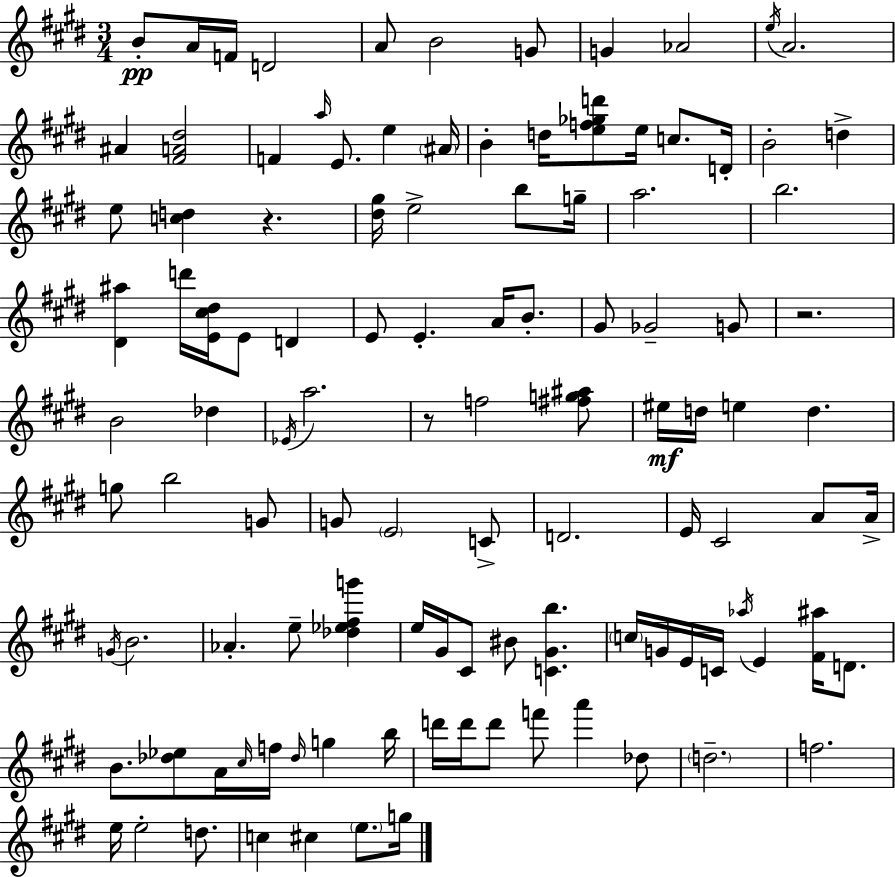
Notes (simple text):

B4/e A4/s F4/s D4/h A4/e B4/h G4/e G4/q Ab4/h {E5/s} A4/h. A#4/q [F#4,A4,D#5]/h F4/q {A5/s} E4/e. E5/q A#4/s B4/q D5/s [E5,F5,Gb5,D6]/e E5/s C5/e. D4/s B4/h D5/q E5/e [C5,D5]/q R/q. [D#5,G#5]/s E5/h B5/e G5/s A5/h. B5/h. [D#4,A#5]/q D6/s [E4,C#5,D#5]/s E4/e D4/q E4/e E4/q. A4/s B4/e. G#4/e Gb4/h G4/e R/h. B4/h Db5/q {Eb4/s} A5/h. R/e F5/h [F#5,G5,A#5]/e E#5/s D5/s E5/q D5/q. G5/e B5/h G4/e G4/e E4/h C4/e D4/h. E4/s C#4/h A4/e A4/s {G4/s} B4/h. Ab4/q. E5/e [Db5,Eb5,F#5,G6]/q E5/s G#4/s C#4/e B#4/e [C4,G#4,B5]/q. C5/s G4/s E4/s C4/s {Ab5/s} E4/q [F#4,A#5]/s D4/e. B4/e. [Db5,Eb5]/e A4/s {C#5/s} F5/s {Db5/s} G5/q B5/s D6/s D6/s D6/e F6/e A6/q Db5/e D5/h. F5/h. E5/s E5/h D5/e. C5/q C#5/q E5/e. G5/s